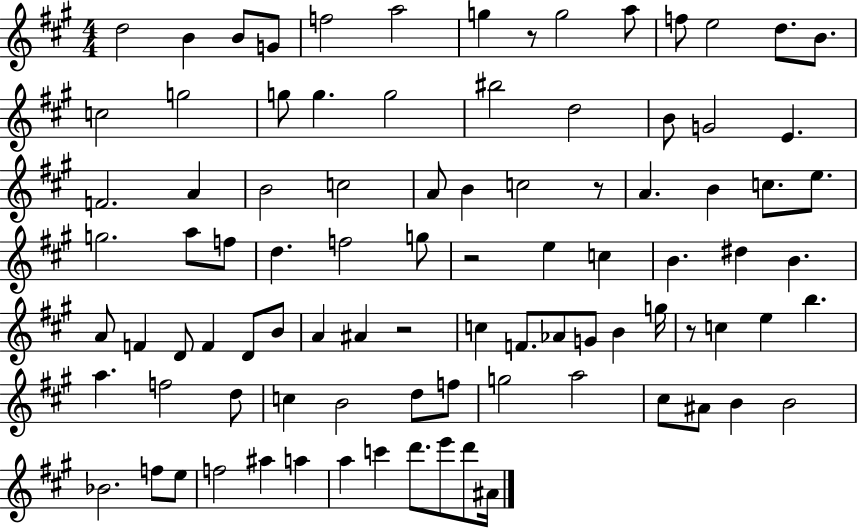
X:1
T:
M:4/4
L:1/8
K:A
d4 B2 B =G | =f4 a4 | =g2 z =g4 a | =f e4 d3/2 B3/2 |
=c4 =g4 | =g =g3 =g4 | ^b4 d4 | B =G4 E3 |
=F6 A2 | B4 =c4 | A B2 =c4 z | A3 B2 =c3/2 e3/2 |
=g6 a =f | d3 =f4 =g | z4 e2 =c2 | B3 ^d2 B3 |
A =F2 D =F2 D B | A2 ^A2 z4 | =c2 =F3/2 _A =G B2 =g/2 | z =c2 e2 b3 |
a3 =f4 d | =c2 B4 d =f | =g4 a4 | c ^A B2 B4 |
_B6 =f e | =f4 ^a2 =a2 | a2 =c'2 d'3/2 e' d' ^A/2 |]